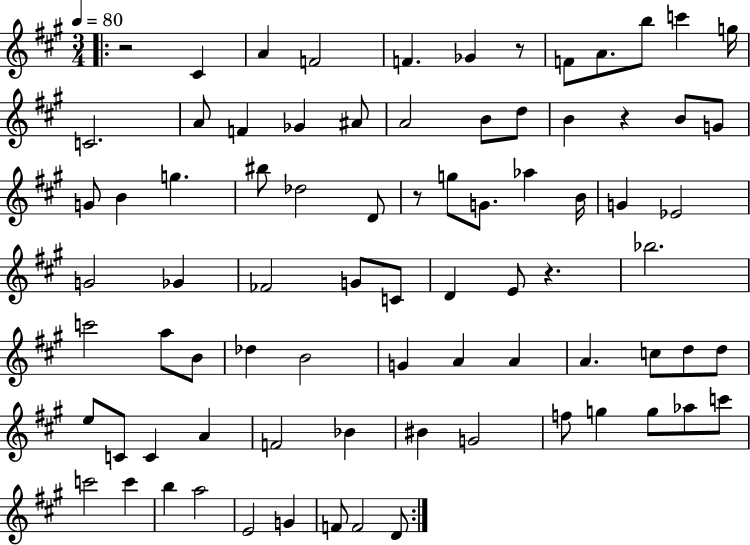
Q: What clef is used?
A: treble